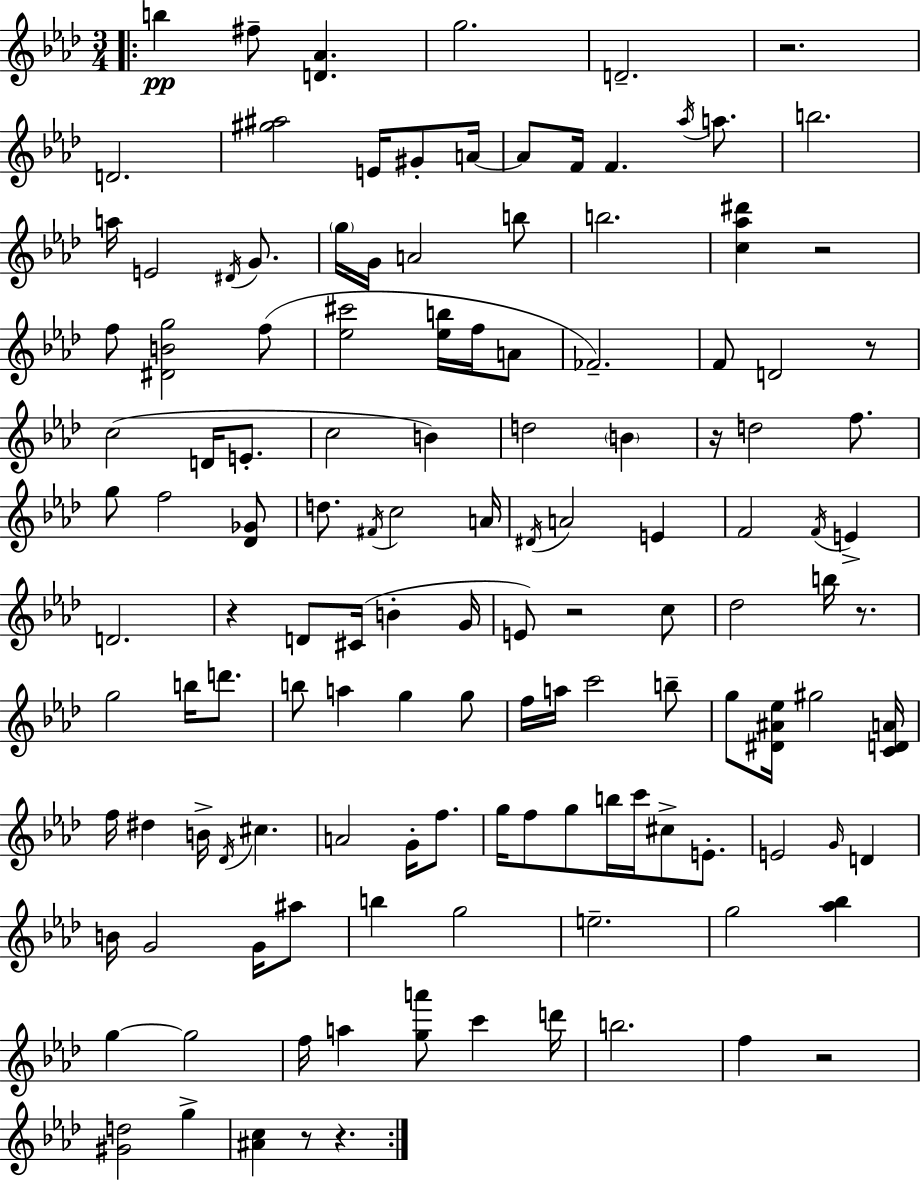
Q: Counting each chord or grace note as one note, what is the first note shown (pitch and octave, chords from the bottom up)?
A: B5